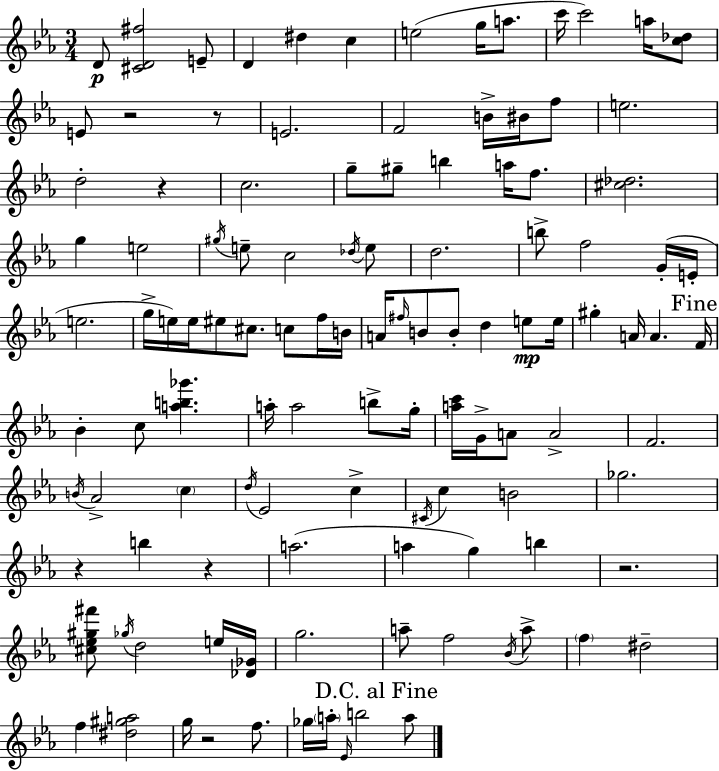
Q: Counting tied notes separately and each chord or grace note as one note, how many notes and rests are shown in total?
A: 115